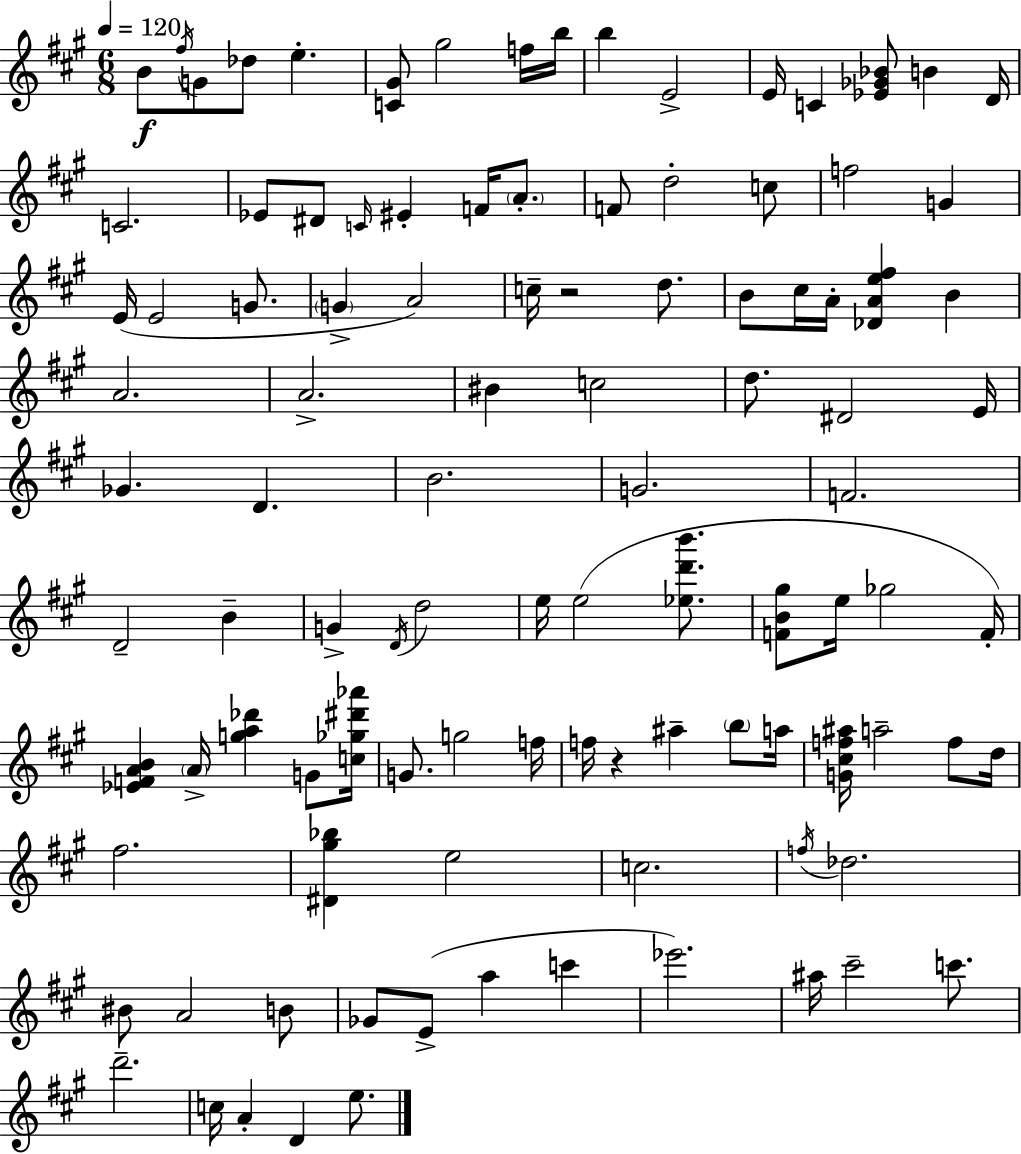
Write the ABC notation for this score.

X:1
T:
M:6/8
L:1/8
Q:1/4=120
K:A
!f!B {/f/2} =G _d .e3 | [=CG] g4 =f/2 b/2 | b2 !accent!E4 | E/2 =C2 [_E_G_B] =B2 D/2 |
=C6 | _E ^D {=C/2} .^E2 =F/2 .A3/2 | =F .d4 =c | =f4 =G2 |
(E/2 E4 =G3/2 | !accent!=G2 A4) | !tenuto!=c/2 z4 d3/2 | B c/2 .A/2 [_DAef]2 B2 |
A6 | !accent!A6 | ^B2 =c4 | d3/2 ^D4 E/2 |
_G3 D3 | B6 | =G6 | =F6 |
!tenuto!D4 !tenuto!B2 | !accent!=G2 {/D/2} d4 | e/2 (e4 [_ed'b']3/2 | [=FBg] e/2 _g4 .=F/2) |
[_E=FAB]2 !accent!A/2 [=ga_d']2 =G [=c_g^d'_a']/2 | =G3/2 =g4 =f/2 | =f/2 z2 !tenuto!^a2 b =a/2 | [=Gc=f^a]/2 !tenuto!=a4 =f d/2 |
f6 | [^Dg_b]2 e4 | =c6 | {/=f/2} _d6 |
^B A4 =B | _G (!accent!E a2 =c'2 | _e'6) | ^a/2 !tenuto!c'4 =c'3/2 |
!tenuto!d'6 | =c/2 .A2 D2 e3/2 |]